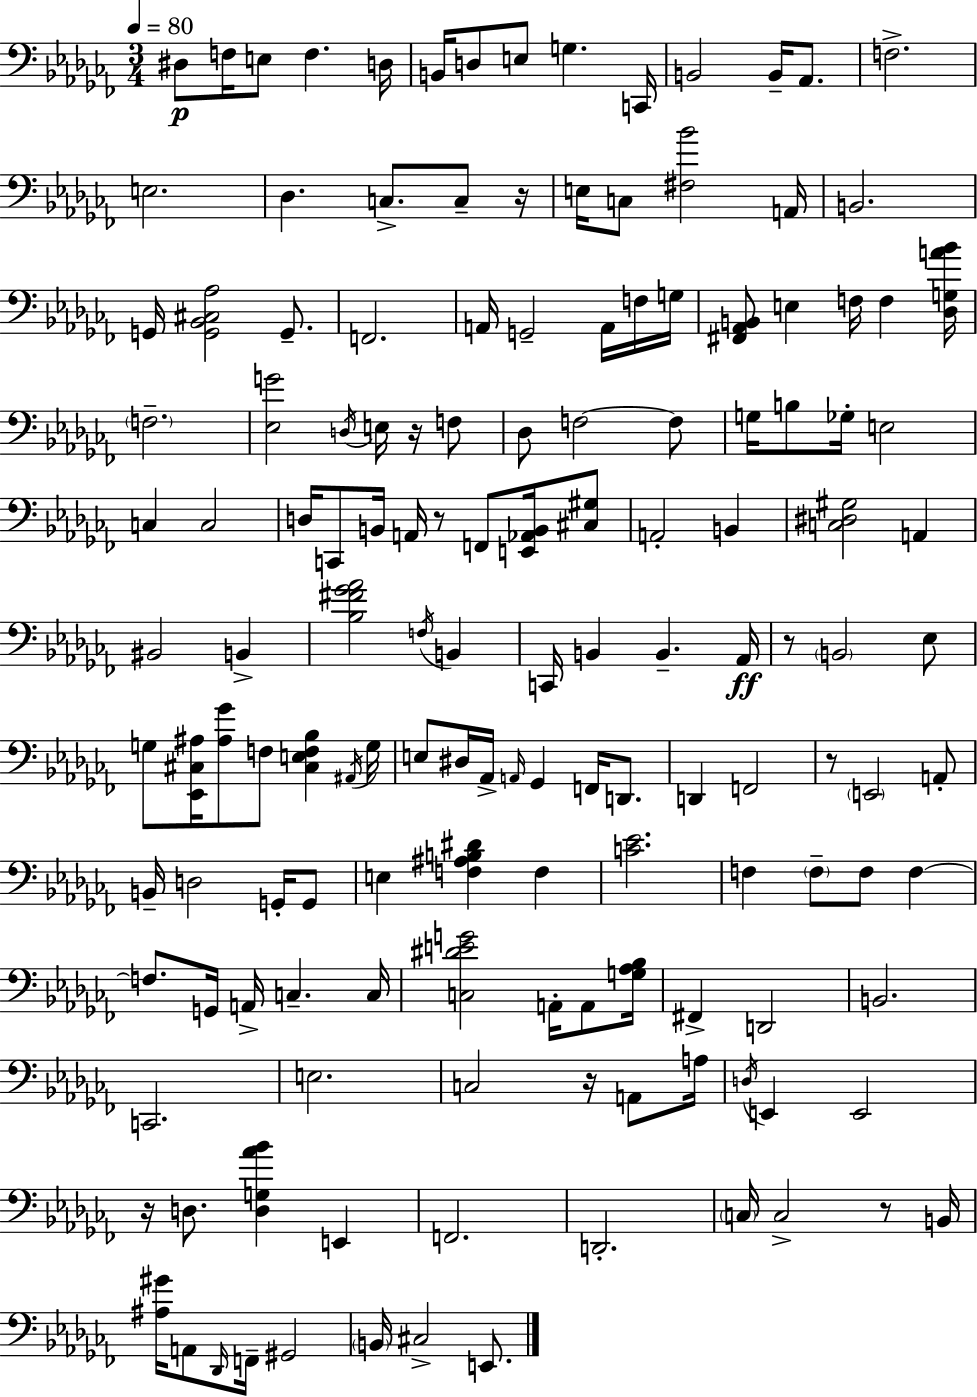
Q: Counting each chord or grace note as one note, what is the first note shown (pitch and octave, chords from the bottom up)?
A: D#3